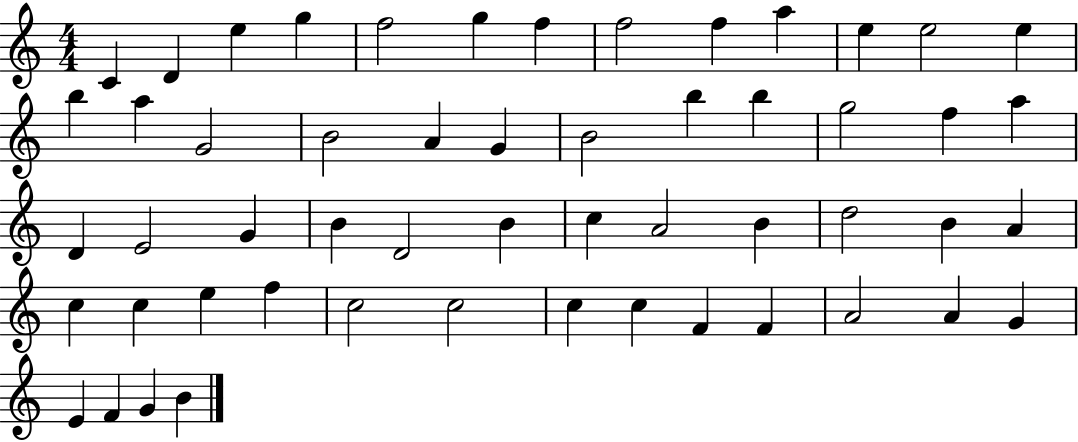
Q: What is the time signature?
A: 4/4